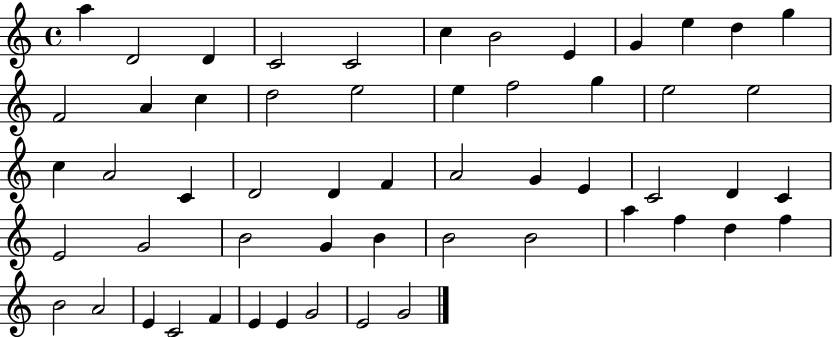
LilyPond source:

{
  \clef treble
  \time 4/4
  \defaultTimeSignature
  \key c \major
  a''4 d'2 d'4 | c'2 c'2 | c''4 b'2 e'4 | g'4 e''4 d''4 g''4 | \break f'2 a'4 c''4 | d''2 e''2 | e''4 f''2 g''4 | e''2 e''2 | \break c''4 a'2 c'4 | d'2 d'4 f'4 | a'2 g'4 e'4 | c'2 d'4 c'4 | \break e'2 g'2 | b'2 g'4 b'4 | b'2 b'2 | a''4 f''4 d''4 f''4 | \break b'2 a'2 | e'4 c'2 f'4 | e'4 e'4 g'2 | e'2 g'2 | \break \bar "|."
}